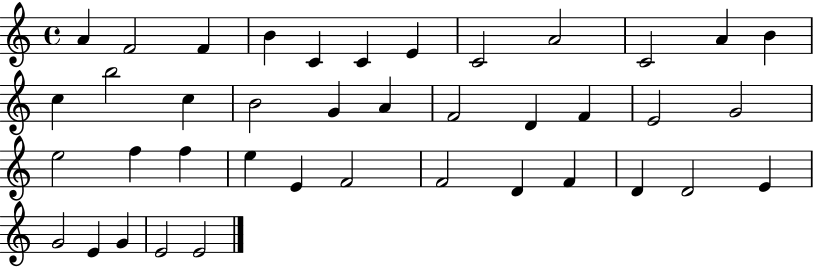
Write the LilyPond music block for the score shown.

{
  \clef treble
  \time 4/4
  \defaultTimeSignature
  \key c \major
  a'4 f'2 f'4 | b'4 c'4 c'4 e'4 | c'2 a'2 | c'2 a'4 b'4 | \break c''4 b''2 c''4 | b'2 g'4 a'4 | f'2 d'4 f'4 | e'2 g'2 | \break e''2 f''4 f''4 | e''4 e'4 f'2 | f'2 d'4 f'4 | d'4 d'2 e'4 | \break g'2 e'4 g'4 | e'2 e'2 | \bar "|."
}